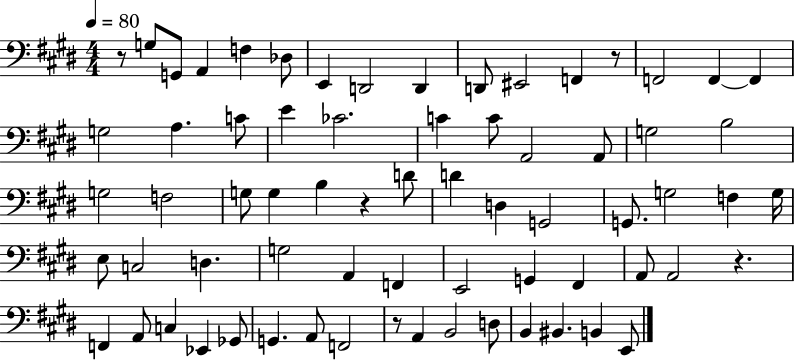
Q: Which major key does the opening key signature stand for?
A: E major